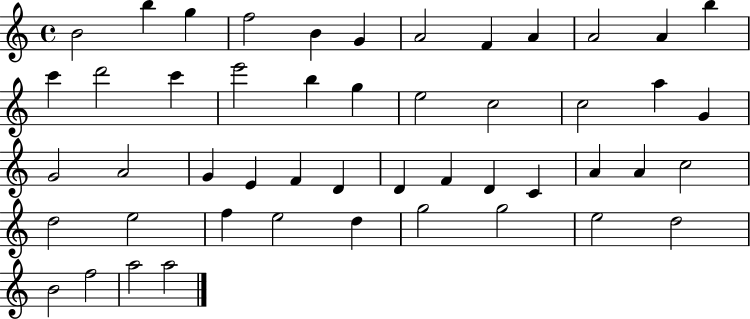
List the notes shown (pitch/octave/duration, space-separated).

B4/h B5/q G5/q F5/h B4/q G4/q A4/h F4/q A4/q A4/h A4/q B5/q C6/q D6/h C6/q E6/h B5/q G5/q E5/h C5/h C5/h A5/q G4/q G4/h A4/h G4/q E4/q F4/q D4/q D4/q F4/q D4/q C4/q A4/q A4/q C5/h D5/h E5/h F5/q E5/h D5/q G5/h G5/h E5/h D5/h B4/h F5/h A5/h A5/h